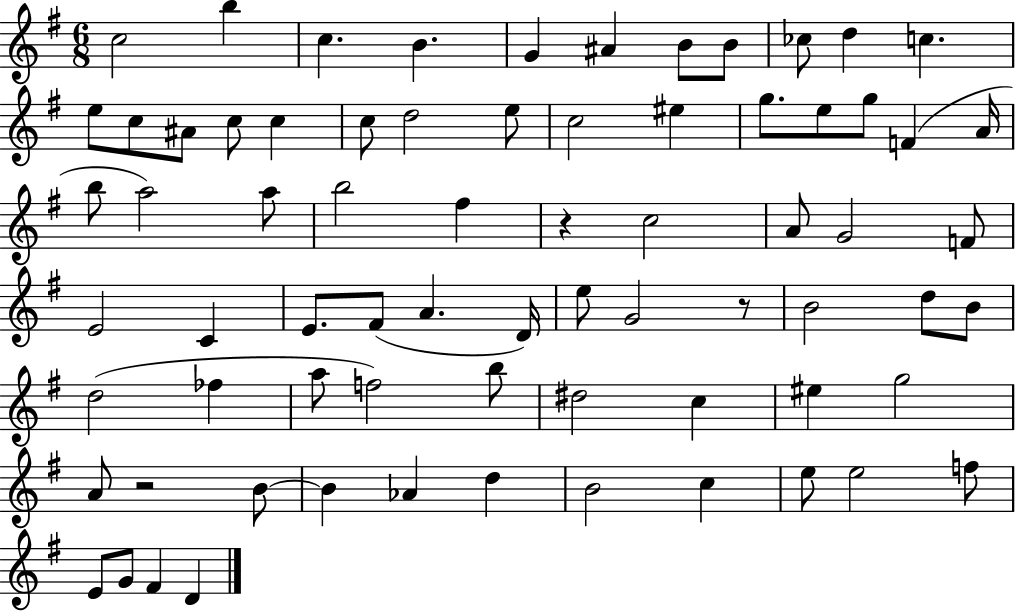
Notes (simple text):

C5/h B5/q C5/q. B4/q. G4/q A#4/q B4/e B4/e Cb5/e D5/q C5/q. E5/e C5/e A#4/e C5/e C5/q C5/e D5/h E5/e C5/h E#5/q G5/e. E5/e G5/e F4/q A4/s B5/e A5/h A5/e B5/h F#5/q R/q C5/h A4/e G4/h F4/e E4/h C4/q E4/e. F#4/e A4/q. D4/s E5/e G4/h R/e B4/h D5/e B4/e D5/h Fb5/q A5/e F5/h B5/e D#5/h C5/q E#5/q G5/h A4/e R/h B4/e B4/q Ab4/q D5/q B4/h C5/q E5/e E5/h F5/e E4/e G4/e F#4/q D4/q